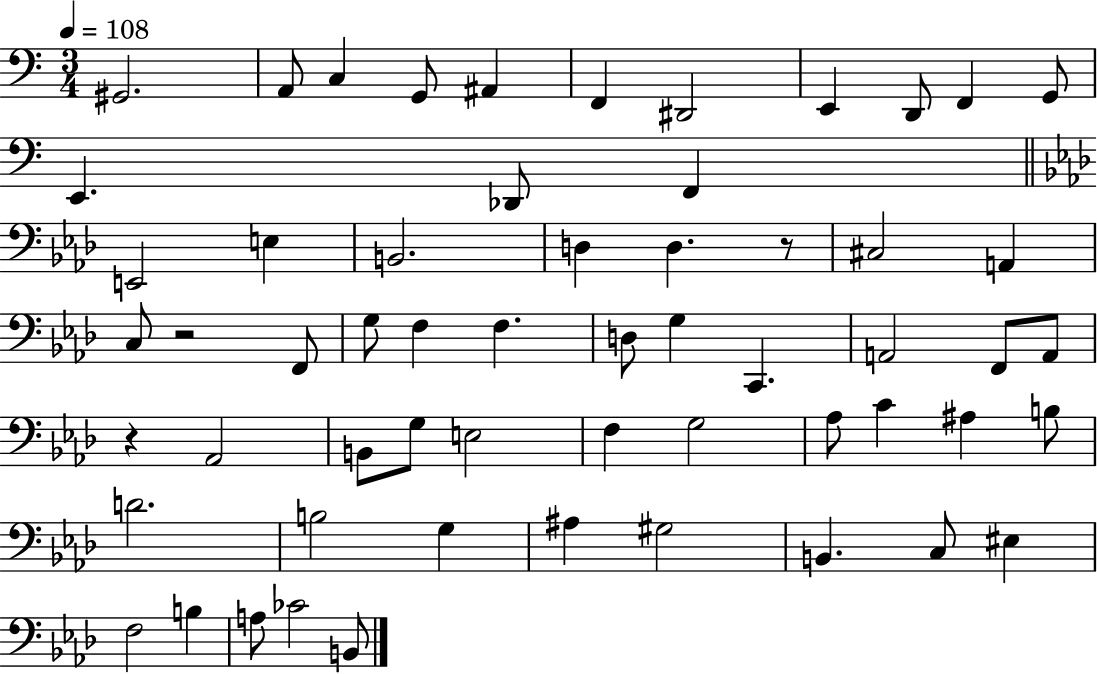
G#2/h. A2/e C3/q G2/e A#2/q F2/q D#2/h E2/q D2/e F2/q G2/e E2/q. Db2/e F2/q E2/h E3/q B2/h. D3/q D3/q. R/e C#3/h A2/q C3/e R/h F2/e G3/e F3/q F3/q. D3/e G3/q C2/q. A2/h F2/e A2/e R/q Ab2/h B2/e G3/e E3/h F3/q G3/h Ab3/e C4/q A#3/q B3/e D4/h. B3/h G3/q A#3/q G#3/h B2/q. C3/e E#3/q F3/h B3/q A3/e Cb4/h B2/e